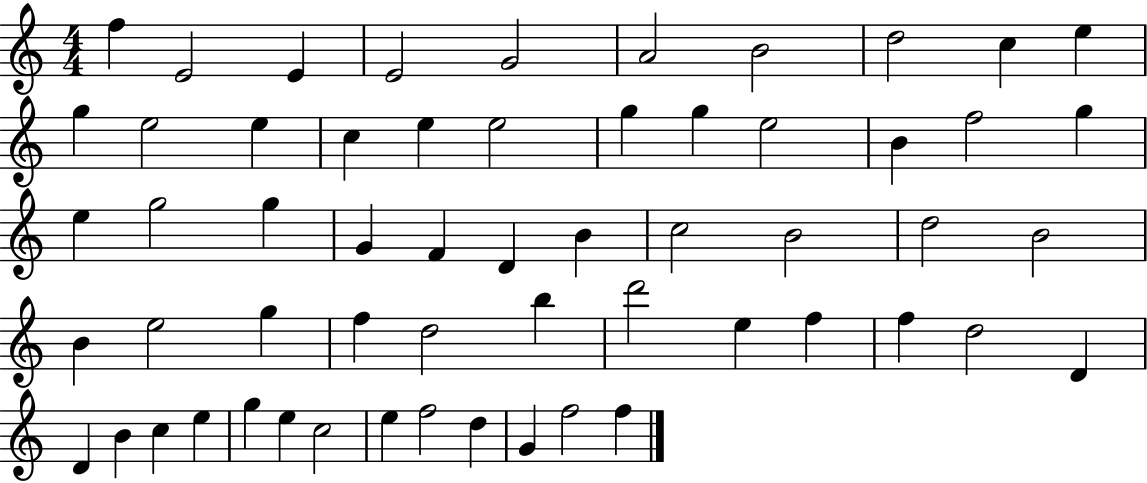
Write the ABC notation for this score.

X:1
T:
M:4/4
L:1/8
K:C
f2 E4 E2 | E4 G4 | A4 B4 | d4 c2 e2 |
g2 e4 e2 | c2 e2 e4 | g2 g2 e4 | B2 f4 g2 |
e2 g4 g2 | G2 F2 D2 B2 | c4 B4 | d4 B4 |
B2 e4 g2 | f2 d4 b2 | d'4 e2 f2 | f2 d4 D2 |
D2 B2 c2 e2 | g2 e2 c4 | e2 f4 d2 | G2 f4 f2 |]